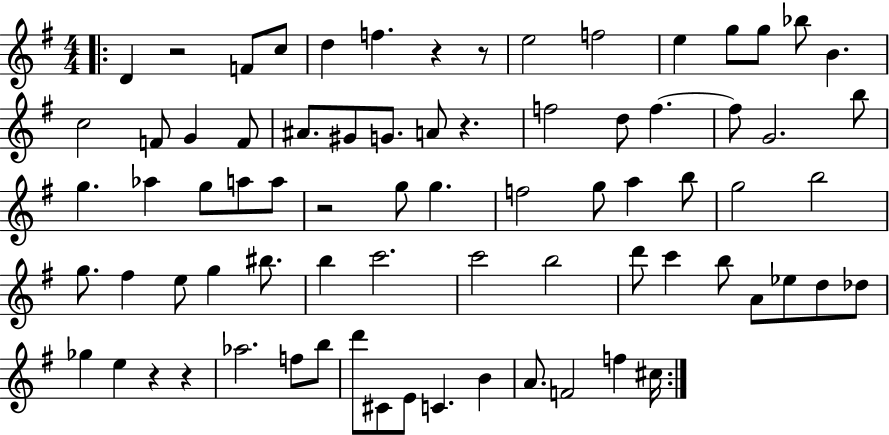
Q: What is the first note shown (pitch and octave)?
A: D4